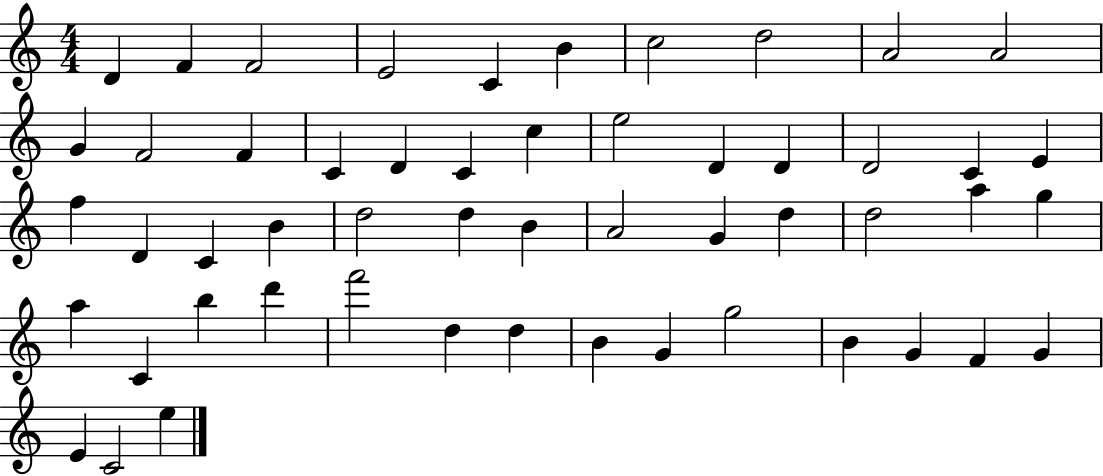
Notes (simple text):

D4/q F4/q F4/h E4/h C4/q B4/q C5/h D5/h A4/h A4/h G4/q F4/h F4/q C4/q D4/q C4/q C5/q E5/h D4/q D4/q D4/h C4/q E4/q F5/q D4/q C4/q B4/q D5/h D5/q B4/q A4/h G4/q D5/q D5/h A5/q G5/q A5/q C4/q B5/q D6/q F6/h D5/q D5/q B4/q G4/q G5/h B4/q G4/q F4/q G4/q E4/q C4/h E5/q